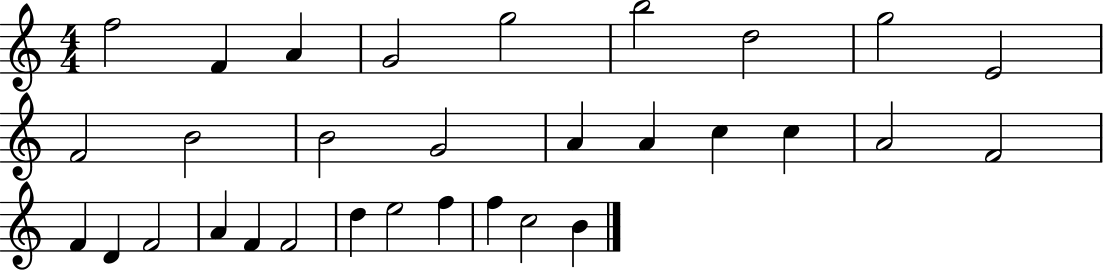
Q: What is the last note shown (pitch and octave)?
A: B4